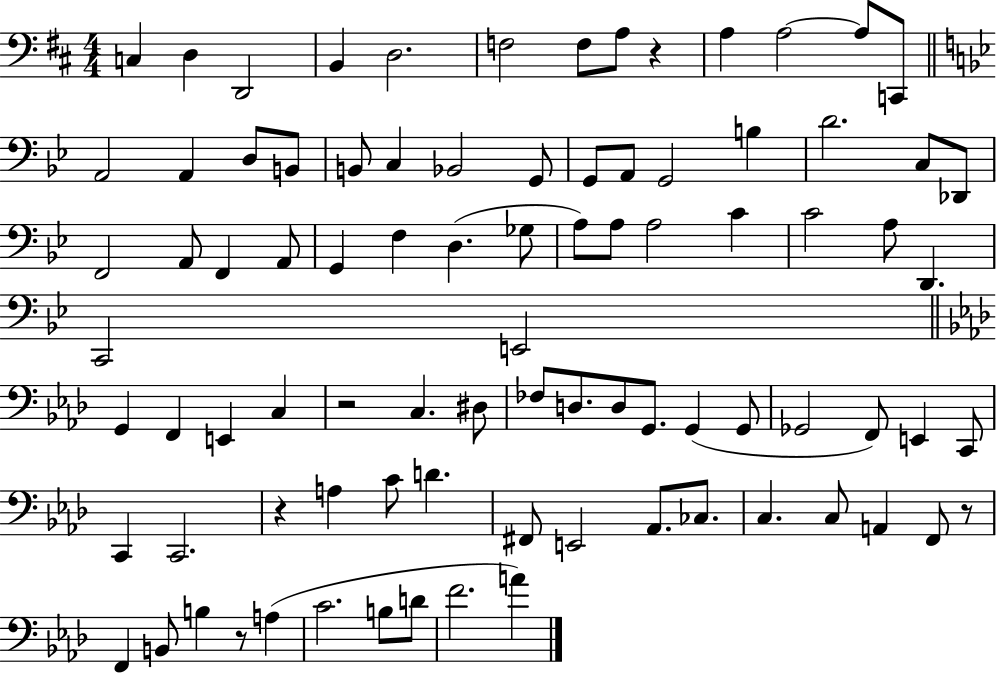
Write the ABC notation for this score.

X:1
T:
M:4/4
L:1/8
K:D clef=bass
=C,2 D,2 D,,4 | B,,2 D,6 | =F,4 =F, A, z2 | A,2 A,4- A, =C,, ||
K:Bb clef=bass
A,,4 A,,2 D, =B,, | =B,, C,2 _B,,4 G,, | G,, A,, G,,4 =B,2 | D6 C, _D,, |
F,,4 A,, F,,2 A,, | G,,2 F,2 (D,3 _G, | A,) A, A,4 C2 | C4 A, D,,3 |
C,,4 =E,,4 ||
K:Ab clef=bass
G,,2 F,,2 =E,,2 C,2 | z4 C,3 ^D, | _F, =D,3/2 =D, G,,3/2 (G,,2 G,, | _G,,4 F,,) =E,,2 C,, |
C,,2 C,,6 | z2 =A,2 C =D3 | ^F,, =E,,4 A,,3/2 _C,3/2 | C,3 C, =A,,2 F,, z |
F,,2 =B,, =B,2 z (=A,2 | C6 =B, =D | F6 =A2) |]